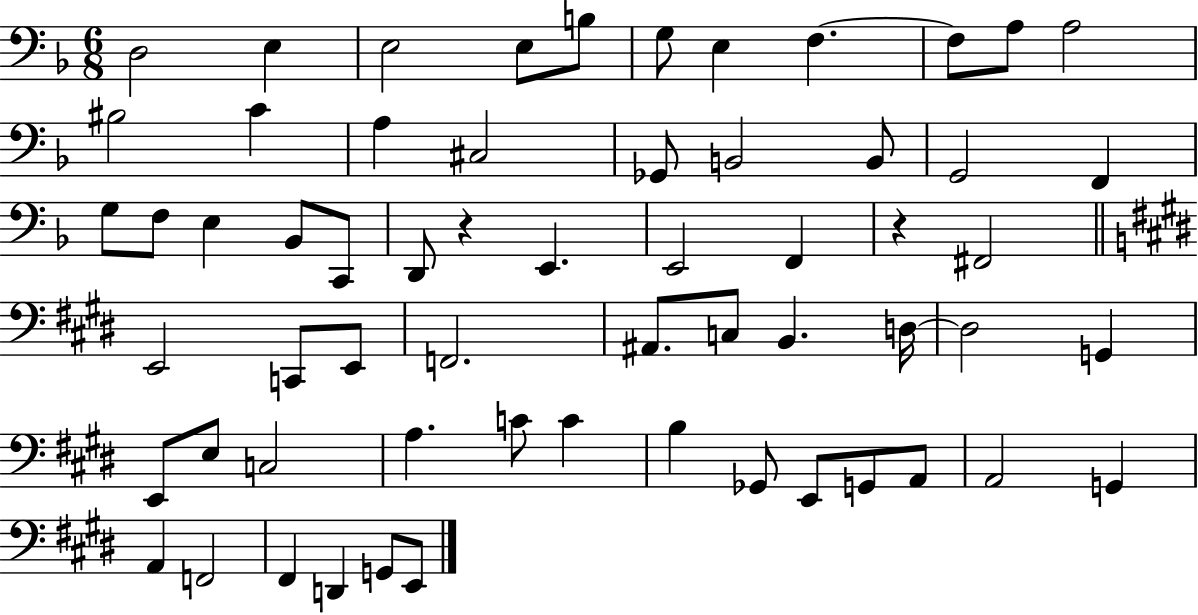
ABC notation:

X:1
T:
M:6/8
L:1/8
K:F clef=bass
D,4 E,2 | E,4 E, =B, | G, E,2 F,3- | F, A, A,4 |
^B,4 C2 | A,2 ^C,4 | _G,, =B,,4 =B,, | G,,4 F,,2 |
G, F, E,2 B,, C,, | D,, z2 E,,3 | E,,4 F,,2 | z2 ^F,,4 ||
K:E clef=bass
E,,4 =C,, E,, | =F,,6 | ^A,,3/2 =C, B,,3 =D,/2- | =D,4 =G,,2 |
E,, E, =C,4 | A,3 =C =C2 | B,2 _G,, E,, =G,, A,, | A,,4 =G,,2 |
A,,2 =F,,4 | F,,2 =D,,2 =G,, E,, |]